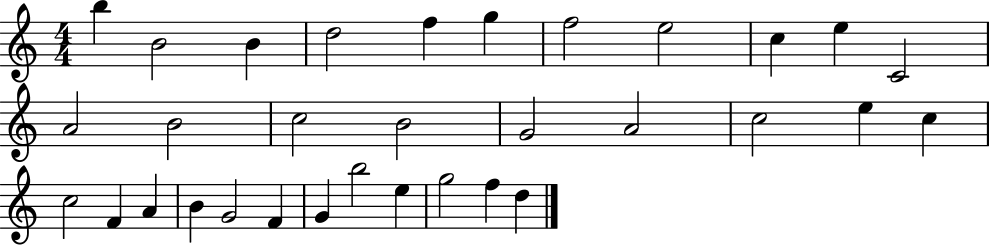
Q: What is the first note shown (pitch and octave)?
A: B5